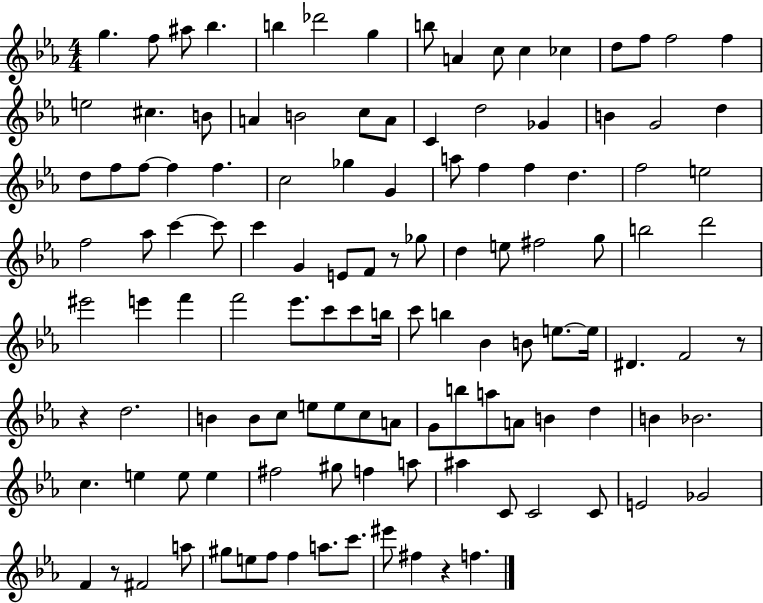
X:1
T:
M:4/4
L:1/8
K:Eb
g3 f ^a b3 | =b2 _d'4 g2 | =b =A2 c c2 _c2 | d f f4 f2 |
=e4 ^c3 =B | =A2 =B4 c =A | C2 d4 _G2 | =B2 G4 d2 |
d f f- f2 f3 | c4 _g2 =G2 | =a f2 f2 d3 | f4 =e4 |
f4 a c'2- c' | c'2 G2 =E F z _g | d2 =e ^f4 g | =b4 d'4 |
^e'4 =e'2 f'2 | f'4 e'3/2 c' c' =b/2 | c' =b2 _B2 =B =e3/2- =e/2 | ^D3 F4 z |
z2 d6 | =B2 =B c =e =e c =A | G =b =a =A =B2 d2 | =B2 _B6 |
c3 =e2 =e =e2 | ^f4 ^g =f2 =a | ^a2 C C4 C | =E4 _G4 |
F2 z ^F4 =a | ^g =e f f2 =a3/2 c'3/2 | ^e' ^f2 z2 =f3 |]